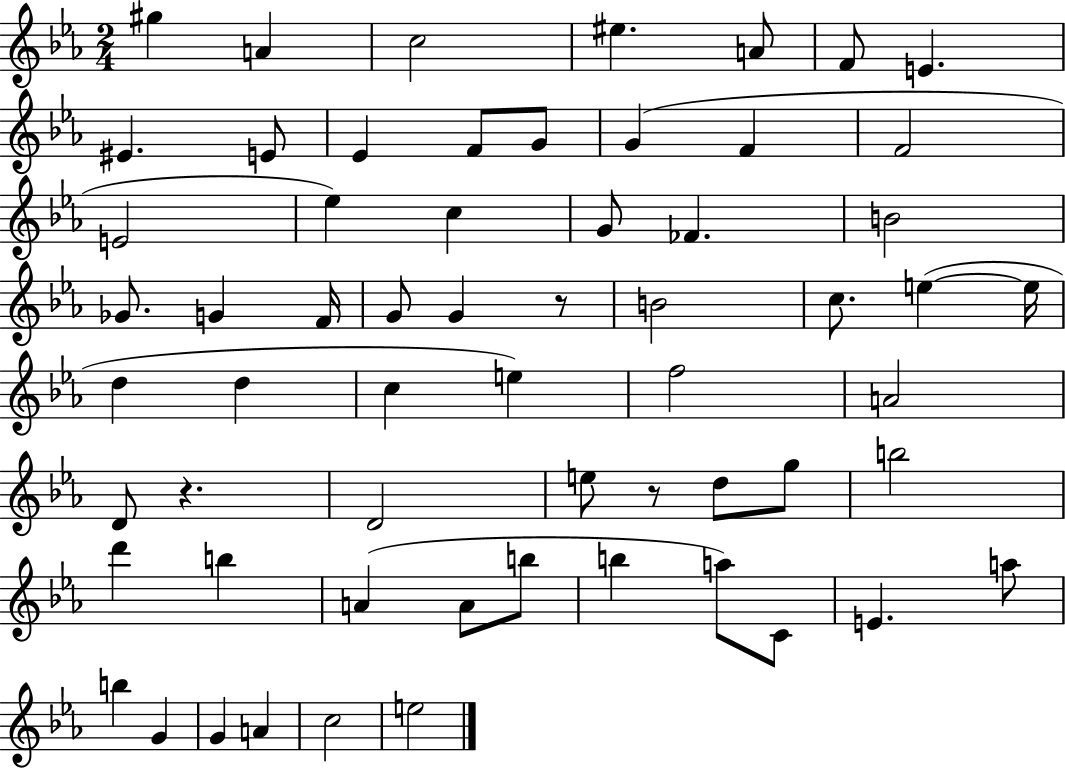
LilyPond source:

{
  \clef treble
  \numericTimeSignature
  \time 2/4
  \key ees \major
  gis''4 a'4 | c''2 | eis''4. a'8 | f'8 e'4. | \break eis'4. e'8 | ees'4 f'8 g'8 | g'4( f'4 | f'2 | \break e'2 | ees''4) c''4 | g'8 fes'4. | b'2 | \break ges'8. g'4 f'16 | g'8 g'4 r8 | b'2 | c''8. e''4~( e''16 | \break d''4 d''4 | c''4 e''4) | f''2 | a'2 | \break d'8 r4. | d'2 | e''8 r8 d''8 g''8 | b''2 | \break d'''4 b''4 | a'4( a'8 b''8 | b''4 a''8) c'8 | e'4. a''8 | \break b''4 g'4 | g'4 a'4 | c''2 | e''2 | \break \bar "|."
}